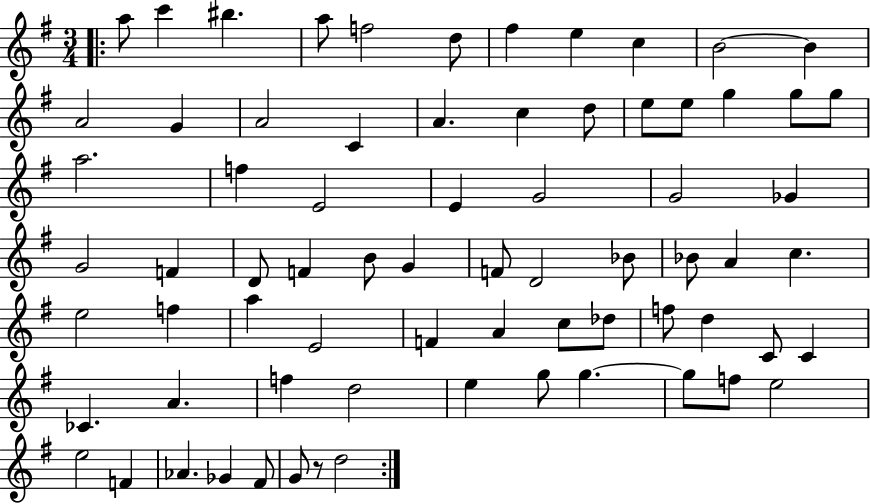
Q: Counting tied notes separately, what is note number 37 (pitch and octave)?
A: F4